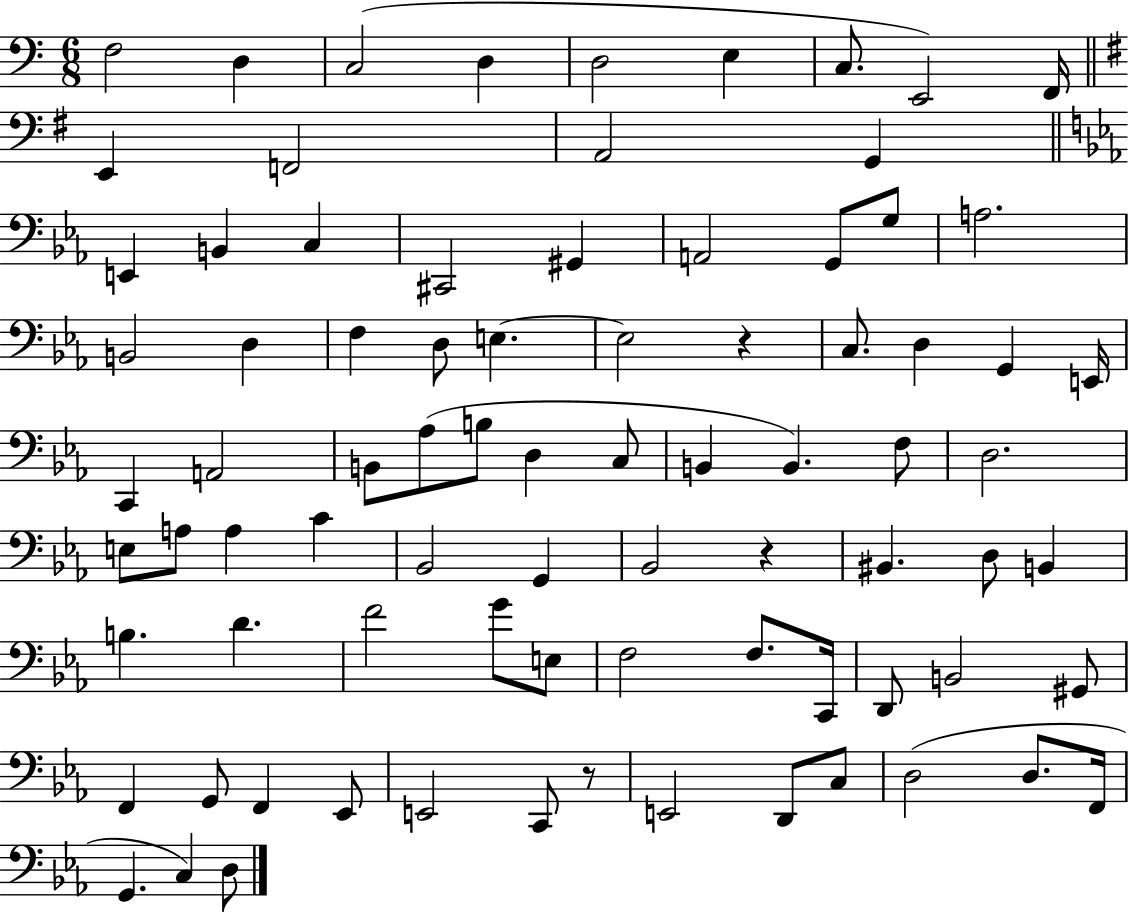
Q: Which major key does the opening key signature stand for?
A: C major